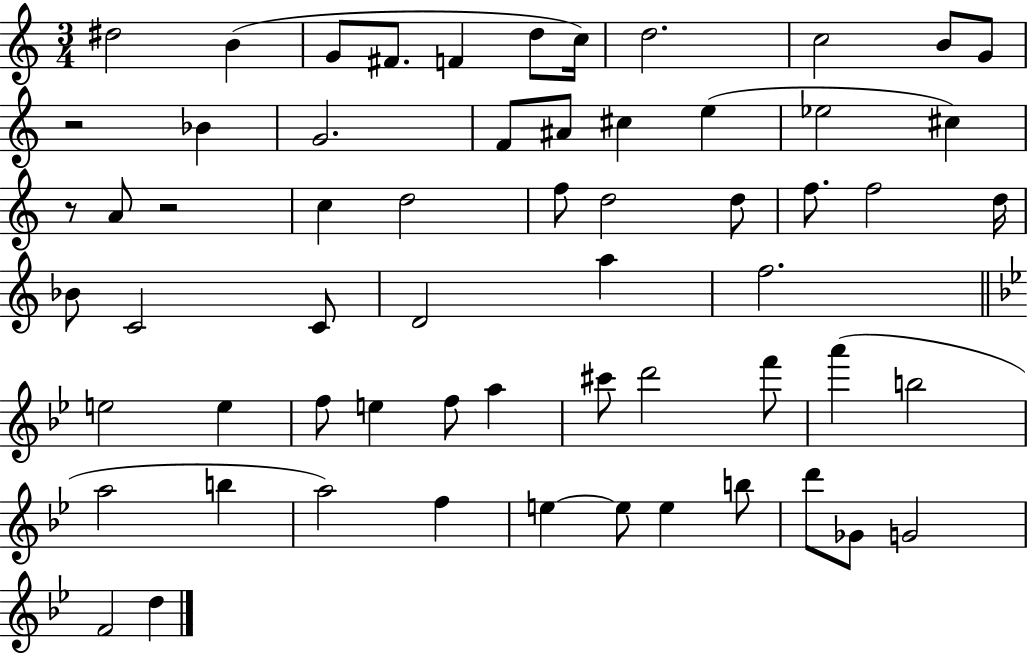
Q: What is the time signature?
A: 3/4